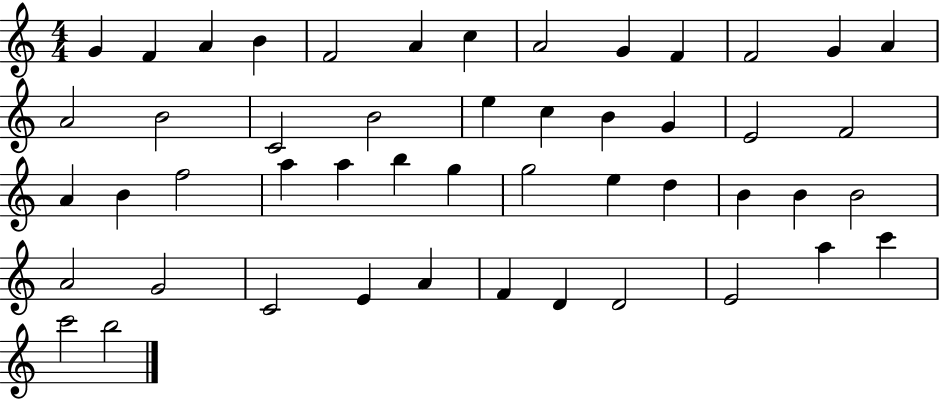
{
  \clef treble
  \numericTimeSignature
  \time 4/4
  \key c \major
  g'4 f'4 a'4 b'4 | f'2 a'4 c''4 | a'2 g'4 f'4 | f'2 g'4 a'4 | \break a'2 b'2 | c'2 b'2 | e''4 c''4 b'4 g'4 | e'2 f'2 | \break a'4 b'4 f''2 | a''4 a''4 b''4 g''4 | g''2 e''4 d''4 | b'4 b'4 b'2 | \break a'2 g'2 | c'2 e'4 a'4 | f'4 d'4 d'2 | e'2 a''4 c'''4 | \break c'''2 b''2 | \bar "|."
}